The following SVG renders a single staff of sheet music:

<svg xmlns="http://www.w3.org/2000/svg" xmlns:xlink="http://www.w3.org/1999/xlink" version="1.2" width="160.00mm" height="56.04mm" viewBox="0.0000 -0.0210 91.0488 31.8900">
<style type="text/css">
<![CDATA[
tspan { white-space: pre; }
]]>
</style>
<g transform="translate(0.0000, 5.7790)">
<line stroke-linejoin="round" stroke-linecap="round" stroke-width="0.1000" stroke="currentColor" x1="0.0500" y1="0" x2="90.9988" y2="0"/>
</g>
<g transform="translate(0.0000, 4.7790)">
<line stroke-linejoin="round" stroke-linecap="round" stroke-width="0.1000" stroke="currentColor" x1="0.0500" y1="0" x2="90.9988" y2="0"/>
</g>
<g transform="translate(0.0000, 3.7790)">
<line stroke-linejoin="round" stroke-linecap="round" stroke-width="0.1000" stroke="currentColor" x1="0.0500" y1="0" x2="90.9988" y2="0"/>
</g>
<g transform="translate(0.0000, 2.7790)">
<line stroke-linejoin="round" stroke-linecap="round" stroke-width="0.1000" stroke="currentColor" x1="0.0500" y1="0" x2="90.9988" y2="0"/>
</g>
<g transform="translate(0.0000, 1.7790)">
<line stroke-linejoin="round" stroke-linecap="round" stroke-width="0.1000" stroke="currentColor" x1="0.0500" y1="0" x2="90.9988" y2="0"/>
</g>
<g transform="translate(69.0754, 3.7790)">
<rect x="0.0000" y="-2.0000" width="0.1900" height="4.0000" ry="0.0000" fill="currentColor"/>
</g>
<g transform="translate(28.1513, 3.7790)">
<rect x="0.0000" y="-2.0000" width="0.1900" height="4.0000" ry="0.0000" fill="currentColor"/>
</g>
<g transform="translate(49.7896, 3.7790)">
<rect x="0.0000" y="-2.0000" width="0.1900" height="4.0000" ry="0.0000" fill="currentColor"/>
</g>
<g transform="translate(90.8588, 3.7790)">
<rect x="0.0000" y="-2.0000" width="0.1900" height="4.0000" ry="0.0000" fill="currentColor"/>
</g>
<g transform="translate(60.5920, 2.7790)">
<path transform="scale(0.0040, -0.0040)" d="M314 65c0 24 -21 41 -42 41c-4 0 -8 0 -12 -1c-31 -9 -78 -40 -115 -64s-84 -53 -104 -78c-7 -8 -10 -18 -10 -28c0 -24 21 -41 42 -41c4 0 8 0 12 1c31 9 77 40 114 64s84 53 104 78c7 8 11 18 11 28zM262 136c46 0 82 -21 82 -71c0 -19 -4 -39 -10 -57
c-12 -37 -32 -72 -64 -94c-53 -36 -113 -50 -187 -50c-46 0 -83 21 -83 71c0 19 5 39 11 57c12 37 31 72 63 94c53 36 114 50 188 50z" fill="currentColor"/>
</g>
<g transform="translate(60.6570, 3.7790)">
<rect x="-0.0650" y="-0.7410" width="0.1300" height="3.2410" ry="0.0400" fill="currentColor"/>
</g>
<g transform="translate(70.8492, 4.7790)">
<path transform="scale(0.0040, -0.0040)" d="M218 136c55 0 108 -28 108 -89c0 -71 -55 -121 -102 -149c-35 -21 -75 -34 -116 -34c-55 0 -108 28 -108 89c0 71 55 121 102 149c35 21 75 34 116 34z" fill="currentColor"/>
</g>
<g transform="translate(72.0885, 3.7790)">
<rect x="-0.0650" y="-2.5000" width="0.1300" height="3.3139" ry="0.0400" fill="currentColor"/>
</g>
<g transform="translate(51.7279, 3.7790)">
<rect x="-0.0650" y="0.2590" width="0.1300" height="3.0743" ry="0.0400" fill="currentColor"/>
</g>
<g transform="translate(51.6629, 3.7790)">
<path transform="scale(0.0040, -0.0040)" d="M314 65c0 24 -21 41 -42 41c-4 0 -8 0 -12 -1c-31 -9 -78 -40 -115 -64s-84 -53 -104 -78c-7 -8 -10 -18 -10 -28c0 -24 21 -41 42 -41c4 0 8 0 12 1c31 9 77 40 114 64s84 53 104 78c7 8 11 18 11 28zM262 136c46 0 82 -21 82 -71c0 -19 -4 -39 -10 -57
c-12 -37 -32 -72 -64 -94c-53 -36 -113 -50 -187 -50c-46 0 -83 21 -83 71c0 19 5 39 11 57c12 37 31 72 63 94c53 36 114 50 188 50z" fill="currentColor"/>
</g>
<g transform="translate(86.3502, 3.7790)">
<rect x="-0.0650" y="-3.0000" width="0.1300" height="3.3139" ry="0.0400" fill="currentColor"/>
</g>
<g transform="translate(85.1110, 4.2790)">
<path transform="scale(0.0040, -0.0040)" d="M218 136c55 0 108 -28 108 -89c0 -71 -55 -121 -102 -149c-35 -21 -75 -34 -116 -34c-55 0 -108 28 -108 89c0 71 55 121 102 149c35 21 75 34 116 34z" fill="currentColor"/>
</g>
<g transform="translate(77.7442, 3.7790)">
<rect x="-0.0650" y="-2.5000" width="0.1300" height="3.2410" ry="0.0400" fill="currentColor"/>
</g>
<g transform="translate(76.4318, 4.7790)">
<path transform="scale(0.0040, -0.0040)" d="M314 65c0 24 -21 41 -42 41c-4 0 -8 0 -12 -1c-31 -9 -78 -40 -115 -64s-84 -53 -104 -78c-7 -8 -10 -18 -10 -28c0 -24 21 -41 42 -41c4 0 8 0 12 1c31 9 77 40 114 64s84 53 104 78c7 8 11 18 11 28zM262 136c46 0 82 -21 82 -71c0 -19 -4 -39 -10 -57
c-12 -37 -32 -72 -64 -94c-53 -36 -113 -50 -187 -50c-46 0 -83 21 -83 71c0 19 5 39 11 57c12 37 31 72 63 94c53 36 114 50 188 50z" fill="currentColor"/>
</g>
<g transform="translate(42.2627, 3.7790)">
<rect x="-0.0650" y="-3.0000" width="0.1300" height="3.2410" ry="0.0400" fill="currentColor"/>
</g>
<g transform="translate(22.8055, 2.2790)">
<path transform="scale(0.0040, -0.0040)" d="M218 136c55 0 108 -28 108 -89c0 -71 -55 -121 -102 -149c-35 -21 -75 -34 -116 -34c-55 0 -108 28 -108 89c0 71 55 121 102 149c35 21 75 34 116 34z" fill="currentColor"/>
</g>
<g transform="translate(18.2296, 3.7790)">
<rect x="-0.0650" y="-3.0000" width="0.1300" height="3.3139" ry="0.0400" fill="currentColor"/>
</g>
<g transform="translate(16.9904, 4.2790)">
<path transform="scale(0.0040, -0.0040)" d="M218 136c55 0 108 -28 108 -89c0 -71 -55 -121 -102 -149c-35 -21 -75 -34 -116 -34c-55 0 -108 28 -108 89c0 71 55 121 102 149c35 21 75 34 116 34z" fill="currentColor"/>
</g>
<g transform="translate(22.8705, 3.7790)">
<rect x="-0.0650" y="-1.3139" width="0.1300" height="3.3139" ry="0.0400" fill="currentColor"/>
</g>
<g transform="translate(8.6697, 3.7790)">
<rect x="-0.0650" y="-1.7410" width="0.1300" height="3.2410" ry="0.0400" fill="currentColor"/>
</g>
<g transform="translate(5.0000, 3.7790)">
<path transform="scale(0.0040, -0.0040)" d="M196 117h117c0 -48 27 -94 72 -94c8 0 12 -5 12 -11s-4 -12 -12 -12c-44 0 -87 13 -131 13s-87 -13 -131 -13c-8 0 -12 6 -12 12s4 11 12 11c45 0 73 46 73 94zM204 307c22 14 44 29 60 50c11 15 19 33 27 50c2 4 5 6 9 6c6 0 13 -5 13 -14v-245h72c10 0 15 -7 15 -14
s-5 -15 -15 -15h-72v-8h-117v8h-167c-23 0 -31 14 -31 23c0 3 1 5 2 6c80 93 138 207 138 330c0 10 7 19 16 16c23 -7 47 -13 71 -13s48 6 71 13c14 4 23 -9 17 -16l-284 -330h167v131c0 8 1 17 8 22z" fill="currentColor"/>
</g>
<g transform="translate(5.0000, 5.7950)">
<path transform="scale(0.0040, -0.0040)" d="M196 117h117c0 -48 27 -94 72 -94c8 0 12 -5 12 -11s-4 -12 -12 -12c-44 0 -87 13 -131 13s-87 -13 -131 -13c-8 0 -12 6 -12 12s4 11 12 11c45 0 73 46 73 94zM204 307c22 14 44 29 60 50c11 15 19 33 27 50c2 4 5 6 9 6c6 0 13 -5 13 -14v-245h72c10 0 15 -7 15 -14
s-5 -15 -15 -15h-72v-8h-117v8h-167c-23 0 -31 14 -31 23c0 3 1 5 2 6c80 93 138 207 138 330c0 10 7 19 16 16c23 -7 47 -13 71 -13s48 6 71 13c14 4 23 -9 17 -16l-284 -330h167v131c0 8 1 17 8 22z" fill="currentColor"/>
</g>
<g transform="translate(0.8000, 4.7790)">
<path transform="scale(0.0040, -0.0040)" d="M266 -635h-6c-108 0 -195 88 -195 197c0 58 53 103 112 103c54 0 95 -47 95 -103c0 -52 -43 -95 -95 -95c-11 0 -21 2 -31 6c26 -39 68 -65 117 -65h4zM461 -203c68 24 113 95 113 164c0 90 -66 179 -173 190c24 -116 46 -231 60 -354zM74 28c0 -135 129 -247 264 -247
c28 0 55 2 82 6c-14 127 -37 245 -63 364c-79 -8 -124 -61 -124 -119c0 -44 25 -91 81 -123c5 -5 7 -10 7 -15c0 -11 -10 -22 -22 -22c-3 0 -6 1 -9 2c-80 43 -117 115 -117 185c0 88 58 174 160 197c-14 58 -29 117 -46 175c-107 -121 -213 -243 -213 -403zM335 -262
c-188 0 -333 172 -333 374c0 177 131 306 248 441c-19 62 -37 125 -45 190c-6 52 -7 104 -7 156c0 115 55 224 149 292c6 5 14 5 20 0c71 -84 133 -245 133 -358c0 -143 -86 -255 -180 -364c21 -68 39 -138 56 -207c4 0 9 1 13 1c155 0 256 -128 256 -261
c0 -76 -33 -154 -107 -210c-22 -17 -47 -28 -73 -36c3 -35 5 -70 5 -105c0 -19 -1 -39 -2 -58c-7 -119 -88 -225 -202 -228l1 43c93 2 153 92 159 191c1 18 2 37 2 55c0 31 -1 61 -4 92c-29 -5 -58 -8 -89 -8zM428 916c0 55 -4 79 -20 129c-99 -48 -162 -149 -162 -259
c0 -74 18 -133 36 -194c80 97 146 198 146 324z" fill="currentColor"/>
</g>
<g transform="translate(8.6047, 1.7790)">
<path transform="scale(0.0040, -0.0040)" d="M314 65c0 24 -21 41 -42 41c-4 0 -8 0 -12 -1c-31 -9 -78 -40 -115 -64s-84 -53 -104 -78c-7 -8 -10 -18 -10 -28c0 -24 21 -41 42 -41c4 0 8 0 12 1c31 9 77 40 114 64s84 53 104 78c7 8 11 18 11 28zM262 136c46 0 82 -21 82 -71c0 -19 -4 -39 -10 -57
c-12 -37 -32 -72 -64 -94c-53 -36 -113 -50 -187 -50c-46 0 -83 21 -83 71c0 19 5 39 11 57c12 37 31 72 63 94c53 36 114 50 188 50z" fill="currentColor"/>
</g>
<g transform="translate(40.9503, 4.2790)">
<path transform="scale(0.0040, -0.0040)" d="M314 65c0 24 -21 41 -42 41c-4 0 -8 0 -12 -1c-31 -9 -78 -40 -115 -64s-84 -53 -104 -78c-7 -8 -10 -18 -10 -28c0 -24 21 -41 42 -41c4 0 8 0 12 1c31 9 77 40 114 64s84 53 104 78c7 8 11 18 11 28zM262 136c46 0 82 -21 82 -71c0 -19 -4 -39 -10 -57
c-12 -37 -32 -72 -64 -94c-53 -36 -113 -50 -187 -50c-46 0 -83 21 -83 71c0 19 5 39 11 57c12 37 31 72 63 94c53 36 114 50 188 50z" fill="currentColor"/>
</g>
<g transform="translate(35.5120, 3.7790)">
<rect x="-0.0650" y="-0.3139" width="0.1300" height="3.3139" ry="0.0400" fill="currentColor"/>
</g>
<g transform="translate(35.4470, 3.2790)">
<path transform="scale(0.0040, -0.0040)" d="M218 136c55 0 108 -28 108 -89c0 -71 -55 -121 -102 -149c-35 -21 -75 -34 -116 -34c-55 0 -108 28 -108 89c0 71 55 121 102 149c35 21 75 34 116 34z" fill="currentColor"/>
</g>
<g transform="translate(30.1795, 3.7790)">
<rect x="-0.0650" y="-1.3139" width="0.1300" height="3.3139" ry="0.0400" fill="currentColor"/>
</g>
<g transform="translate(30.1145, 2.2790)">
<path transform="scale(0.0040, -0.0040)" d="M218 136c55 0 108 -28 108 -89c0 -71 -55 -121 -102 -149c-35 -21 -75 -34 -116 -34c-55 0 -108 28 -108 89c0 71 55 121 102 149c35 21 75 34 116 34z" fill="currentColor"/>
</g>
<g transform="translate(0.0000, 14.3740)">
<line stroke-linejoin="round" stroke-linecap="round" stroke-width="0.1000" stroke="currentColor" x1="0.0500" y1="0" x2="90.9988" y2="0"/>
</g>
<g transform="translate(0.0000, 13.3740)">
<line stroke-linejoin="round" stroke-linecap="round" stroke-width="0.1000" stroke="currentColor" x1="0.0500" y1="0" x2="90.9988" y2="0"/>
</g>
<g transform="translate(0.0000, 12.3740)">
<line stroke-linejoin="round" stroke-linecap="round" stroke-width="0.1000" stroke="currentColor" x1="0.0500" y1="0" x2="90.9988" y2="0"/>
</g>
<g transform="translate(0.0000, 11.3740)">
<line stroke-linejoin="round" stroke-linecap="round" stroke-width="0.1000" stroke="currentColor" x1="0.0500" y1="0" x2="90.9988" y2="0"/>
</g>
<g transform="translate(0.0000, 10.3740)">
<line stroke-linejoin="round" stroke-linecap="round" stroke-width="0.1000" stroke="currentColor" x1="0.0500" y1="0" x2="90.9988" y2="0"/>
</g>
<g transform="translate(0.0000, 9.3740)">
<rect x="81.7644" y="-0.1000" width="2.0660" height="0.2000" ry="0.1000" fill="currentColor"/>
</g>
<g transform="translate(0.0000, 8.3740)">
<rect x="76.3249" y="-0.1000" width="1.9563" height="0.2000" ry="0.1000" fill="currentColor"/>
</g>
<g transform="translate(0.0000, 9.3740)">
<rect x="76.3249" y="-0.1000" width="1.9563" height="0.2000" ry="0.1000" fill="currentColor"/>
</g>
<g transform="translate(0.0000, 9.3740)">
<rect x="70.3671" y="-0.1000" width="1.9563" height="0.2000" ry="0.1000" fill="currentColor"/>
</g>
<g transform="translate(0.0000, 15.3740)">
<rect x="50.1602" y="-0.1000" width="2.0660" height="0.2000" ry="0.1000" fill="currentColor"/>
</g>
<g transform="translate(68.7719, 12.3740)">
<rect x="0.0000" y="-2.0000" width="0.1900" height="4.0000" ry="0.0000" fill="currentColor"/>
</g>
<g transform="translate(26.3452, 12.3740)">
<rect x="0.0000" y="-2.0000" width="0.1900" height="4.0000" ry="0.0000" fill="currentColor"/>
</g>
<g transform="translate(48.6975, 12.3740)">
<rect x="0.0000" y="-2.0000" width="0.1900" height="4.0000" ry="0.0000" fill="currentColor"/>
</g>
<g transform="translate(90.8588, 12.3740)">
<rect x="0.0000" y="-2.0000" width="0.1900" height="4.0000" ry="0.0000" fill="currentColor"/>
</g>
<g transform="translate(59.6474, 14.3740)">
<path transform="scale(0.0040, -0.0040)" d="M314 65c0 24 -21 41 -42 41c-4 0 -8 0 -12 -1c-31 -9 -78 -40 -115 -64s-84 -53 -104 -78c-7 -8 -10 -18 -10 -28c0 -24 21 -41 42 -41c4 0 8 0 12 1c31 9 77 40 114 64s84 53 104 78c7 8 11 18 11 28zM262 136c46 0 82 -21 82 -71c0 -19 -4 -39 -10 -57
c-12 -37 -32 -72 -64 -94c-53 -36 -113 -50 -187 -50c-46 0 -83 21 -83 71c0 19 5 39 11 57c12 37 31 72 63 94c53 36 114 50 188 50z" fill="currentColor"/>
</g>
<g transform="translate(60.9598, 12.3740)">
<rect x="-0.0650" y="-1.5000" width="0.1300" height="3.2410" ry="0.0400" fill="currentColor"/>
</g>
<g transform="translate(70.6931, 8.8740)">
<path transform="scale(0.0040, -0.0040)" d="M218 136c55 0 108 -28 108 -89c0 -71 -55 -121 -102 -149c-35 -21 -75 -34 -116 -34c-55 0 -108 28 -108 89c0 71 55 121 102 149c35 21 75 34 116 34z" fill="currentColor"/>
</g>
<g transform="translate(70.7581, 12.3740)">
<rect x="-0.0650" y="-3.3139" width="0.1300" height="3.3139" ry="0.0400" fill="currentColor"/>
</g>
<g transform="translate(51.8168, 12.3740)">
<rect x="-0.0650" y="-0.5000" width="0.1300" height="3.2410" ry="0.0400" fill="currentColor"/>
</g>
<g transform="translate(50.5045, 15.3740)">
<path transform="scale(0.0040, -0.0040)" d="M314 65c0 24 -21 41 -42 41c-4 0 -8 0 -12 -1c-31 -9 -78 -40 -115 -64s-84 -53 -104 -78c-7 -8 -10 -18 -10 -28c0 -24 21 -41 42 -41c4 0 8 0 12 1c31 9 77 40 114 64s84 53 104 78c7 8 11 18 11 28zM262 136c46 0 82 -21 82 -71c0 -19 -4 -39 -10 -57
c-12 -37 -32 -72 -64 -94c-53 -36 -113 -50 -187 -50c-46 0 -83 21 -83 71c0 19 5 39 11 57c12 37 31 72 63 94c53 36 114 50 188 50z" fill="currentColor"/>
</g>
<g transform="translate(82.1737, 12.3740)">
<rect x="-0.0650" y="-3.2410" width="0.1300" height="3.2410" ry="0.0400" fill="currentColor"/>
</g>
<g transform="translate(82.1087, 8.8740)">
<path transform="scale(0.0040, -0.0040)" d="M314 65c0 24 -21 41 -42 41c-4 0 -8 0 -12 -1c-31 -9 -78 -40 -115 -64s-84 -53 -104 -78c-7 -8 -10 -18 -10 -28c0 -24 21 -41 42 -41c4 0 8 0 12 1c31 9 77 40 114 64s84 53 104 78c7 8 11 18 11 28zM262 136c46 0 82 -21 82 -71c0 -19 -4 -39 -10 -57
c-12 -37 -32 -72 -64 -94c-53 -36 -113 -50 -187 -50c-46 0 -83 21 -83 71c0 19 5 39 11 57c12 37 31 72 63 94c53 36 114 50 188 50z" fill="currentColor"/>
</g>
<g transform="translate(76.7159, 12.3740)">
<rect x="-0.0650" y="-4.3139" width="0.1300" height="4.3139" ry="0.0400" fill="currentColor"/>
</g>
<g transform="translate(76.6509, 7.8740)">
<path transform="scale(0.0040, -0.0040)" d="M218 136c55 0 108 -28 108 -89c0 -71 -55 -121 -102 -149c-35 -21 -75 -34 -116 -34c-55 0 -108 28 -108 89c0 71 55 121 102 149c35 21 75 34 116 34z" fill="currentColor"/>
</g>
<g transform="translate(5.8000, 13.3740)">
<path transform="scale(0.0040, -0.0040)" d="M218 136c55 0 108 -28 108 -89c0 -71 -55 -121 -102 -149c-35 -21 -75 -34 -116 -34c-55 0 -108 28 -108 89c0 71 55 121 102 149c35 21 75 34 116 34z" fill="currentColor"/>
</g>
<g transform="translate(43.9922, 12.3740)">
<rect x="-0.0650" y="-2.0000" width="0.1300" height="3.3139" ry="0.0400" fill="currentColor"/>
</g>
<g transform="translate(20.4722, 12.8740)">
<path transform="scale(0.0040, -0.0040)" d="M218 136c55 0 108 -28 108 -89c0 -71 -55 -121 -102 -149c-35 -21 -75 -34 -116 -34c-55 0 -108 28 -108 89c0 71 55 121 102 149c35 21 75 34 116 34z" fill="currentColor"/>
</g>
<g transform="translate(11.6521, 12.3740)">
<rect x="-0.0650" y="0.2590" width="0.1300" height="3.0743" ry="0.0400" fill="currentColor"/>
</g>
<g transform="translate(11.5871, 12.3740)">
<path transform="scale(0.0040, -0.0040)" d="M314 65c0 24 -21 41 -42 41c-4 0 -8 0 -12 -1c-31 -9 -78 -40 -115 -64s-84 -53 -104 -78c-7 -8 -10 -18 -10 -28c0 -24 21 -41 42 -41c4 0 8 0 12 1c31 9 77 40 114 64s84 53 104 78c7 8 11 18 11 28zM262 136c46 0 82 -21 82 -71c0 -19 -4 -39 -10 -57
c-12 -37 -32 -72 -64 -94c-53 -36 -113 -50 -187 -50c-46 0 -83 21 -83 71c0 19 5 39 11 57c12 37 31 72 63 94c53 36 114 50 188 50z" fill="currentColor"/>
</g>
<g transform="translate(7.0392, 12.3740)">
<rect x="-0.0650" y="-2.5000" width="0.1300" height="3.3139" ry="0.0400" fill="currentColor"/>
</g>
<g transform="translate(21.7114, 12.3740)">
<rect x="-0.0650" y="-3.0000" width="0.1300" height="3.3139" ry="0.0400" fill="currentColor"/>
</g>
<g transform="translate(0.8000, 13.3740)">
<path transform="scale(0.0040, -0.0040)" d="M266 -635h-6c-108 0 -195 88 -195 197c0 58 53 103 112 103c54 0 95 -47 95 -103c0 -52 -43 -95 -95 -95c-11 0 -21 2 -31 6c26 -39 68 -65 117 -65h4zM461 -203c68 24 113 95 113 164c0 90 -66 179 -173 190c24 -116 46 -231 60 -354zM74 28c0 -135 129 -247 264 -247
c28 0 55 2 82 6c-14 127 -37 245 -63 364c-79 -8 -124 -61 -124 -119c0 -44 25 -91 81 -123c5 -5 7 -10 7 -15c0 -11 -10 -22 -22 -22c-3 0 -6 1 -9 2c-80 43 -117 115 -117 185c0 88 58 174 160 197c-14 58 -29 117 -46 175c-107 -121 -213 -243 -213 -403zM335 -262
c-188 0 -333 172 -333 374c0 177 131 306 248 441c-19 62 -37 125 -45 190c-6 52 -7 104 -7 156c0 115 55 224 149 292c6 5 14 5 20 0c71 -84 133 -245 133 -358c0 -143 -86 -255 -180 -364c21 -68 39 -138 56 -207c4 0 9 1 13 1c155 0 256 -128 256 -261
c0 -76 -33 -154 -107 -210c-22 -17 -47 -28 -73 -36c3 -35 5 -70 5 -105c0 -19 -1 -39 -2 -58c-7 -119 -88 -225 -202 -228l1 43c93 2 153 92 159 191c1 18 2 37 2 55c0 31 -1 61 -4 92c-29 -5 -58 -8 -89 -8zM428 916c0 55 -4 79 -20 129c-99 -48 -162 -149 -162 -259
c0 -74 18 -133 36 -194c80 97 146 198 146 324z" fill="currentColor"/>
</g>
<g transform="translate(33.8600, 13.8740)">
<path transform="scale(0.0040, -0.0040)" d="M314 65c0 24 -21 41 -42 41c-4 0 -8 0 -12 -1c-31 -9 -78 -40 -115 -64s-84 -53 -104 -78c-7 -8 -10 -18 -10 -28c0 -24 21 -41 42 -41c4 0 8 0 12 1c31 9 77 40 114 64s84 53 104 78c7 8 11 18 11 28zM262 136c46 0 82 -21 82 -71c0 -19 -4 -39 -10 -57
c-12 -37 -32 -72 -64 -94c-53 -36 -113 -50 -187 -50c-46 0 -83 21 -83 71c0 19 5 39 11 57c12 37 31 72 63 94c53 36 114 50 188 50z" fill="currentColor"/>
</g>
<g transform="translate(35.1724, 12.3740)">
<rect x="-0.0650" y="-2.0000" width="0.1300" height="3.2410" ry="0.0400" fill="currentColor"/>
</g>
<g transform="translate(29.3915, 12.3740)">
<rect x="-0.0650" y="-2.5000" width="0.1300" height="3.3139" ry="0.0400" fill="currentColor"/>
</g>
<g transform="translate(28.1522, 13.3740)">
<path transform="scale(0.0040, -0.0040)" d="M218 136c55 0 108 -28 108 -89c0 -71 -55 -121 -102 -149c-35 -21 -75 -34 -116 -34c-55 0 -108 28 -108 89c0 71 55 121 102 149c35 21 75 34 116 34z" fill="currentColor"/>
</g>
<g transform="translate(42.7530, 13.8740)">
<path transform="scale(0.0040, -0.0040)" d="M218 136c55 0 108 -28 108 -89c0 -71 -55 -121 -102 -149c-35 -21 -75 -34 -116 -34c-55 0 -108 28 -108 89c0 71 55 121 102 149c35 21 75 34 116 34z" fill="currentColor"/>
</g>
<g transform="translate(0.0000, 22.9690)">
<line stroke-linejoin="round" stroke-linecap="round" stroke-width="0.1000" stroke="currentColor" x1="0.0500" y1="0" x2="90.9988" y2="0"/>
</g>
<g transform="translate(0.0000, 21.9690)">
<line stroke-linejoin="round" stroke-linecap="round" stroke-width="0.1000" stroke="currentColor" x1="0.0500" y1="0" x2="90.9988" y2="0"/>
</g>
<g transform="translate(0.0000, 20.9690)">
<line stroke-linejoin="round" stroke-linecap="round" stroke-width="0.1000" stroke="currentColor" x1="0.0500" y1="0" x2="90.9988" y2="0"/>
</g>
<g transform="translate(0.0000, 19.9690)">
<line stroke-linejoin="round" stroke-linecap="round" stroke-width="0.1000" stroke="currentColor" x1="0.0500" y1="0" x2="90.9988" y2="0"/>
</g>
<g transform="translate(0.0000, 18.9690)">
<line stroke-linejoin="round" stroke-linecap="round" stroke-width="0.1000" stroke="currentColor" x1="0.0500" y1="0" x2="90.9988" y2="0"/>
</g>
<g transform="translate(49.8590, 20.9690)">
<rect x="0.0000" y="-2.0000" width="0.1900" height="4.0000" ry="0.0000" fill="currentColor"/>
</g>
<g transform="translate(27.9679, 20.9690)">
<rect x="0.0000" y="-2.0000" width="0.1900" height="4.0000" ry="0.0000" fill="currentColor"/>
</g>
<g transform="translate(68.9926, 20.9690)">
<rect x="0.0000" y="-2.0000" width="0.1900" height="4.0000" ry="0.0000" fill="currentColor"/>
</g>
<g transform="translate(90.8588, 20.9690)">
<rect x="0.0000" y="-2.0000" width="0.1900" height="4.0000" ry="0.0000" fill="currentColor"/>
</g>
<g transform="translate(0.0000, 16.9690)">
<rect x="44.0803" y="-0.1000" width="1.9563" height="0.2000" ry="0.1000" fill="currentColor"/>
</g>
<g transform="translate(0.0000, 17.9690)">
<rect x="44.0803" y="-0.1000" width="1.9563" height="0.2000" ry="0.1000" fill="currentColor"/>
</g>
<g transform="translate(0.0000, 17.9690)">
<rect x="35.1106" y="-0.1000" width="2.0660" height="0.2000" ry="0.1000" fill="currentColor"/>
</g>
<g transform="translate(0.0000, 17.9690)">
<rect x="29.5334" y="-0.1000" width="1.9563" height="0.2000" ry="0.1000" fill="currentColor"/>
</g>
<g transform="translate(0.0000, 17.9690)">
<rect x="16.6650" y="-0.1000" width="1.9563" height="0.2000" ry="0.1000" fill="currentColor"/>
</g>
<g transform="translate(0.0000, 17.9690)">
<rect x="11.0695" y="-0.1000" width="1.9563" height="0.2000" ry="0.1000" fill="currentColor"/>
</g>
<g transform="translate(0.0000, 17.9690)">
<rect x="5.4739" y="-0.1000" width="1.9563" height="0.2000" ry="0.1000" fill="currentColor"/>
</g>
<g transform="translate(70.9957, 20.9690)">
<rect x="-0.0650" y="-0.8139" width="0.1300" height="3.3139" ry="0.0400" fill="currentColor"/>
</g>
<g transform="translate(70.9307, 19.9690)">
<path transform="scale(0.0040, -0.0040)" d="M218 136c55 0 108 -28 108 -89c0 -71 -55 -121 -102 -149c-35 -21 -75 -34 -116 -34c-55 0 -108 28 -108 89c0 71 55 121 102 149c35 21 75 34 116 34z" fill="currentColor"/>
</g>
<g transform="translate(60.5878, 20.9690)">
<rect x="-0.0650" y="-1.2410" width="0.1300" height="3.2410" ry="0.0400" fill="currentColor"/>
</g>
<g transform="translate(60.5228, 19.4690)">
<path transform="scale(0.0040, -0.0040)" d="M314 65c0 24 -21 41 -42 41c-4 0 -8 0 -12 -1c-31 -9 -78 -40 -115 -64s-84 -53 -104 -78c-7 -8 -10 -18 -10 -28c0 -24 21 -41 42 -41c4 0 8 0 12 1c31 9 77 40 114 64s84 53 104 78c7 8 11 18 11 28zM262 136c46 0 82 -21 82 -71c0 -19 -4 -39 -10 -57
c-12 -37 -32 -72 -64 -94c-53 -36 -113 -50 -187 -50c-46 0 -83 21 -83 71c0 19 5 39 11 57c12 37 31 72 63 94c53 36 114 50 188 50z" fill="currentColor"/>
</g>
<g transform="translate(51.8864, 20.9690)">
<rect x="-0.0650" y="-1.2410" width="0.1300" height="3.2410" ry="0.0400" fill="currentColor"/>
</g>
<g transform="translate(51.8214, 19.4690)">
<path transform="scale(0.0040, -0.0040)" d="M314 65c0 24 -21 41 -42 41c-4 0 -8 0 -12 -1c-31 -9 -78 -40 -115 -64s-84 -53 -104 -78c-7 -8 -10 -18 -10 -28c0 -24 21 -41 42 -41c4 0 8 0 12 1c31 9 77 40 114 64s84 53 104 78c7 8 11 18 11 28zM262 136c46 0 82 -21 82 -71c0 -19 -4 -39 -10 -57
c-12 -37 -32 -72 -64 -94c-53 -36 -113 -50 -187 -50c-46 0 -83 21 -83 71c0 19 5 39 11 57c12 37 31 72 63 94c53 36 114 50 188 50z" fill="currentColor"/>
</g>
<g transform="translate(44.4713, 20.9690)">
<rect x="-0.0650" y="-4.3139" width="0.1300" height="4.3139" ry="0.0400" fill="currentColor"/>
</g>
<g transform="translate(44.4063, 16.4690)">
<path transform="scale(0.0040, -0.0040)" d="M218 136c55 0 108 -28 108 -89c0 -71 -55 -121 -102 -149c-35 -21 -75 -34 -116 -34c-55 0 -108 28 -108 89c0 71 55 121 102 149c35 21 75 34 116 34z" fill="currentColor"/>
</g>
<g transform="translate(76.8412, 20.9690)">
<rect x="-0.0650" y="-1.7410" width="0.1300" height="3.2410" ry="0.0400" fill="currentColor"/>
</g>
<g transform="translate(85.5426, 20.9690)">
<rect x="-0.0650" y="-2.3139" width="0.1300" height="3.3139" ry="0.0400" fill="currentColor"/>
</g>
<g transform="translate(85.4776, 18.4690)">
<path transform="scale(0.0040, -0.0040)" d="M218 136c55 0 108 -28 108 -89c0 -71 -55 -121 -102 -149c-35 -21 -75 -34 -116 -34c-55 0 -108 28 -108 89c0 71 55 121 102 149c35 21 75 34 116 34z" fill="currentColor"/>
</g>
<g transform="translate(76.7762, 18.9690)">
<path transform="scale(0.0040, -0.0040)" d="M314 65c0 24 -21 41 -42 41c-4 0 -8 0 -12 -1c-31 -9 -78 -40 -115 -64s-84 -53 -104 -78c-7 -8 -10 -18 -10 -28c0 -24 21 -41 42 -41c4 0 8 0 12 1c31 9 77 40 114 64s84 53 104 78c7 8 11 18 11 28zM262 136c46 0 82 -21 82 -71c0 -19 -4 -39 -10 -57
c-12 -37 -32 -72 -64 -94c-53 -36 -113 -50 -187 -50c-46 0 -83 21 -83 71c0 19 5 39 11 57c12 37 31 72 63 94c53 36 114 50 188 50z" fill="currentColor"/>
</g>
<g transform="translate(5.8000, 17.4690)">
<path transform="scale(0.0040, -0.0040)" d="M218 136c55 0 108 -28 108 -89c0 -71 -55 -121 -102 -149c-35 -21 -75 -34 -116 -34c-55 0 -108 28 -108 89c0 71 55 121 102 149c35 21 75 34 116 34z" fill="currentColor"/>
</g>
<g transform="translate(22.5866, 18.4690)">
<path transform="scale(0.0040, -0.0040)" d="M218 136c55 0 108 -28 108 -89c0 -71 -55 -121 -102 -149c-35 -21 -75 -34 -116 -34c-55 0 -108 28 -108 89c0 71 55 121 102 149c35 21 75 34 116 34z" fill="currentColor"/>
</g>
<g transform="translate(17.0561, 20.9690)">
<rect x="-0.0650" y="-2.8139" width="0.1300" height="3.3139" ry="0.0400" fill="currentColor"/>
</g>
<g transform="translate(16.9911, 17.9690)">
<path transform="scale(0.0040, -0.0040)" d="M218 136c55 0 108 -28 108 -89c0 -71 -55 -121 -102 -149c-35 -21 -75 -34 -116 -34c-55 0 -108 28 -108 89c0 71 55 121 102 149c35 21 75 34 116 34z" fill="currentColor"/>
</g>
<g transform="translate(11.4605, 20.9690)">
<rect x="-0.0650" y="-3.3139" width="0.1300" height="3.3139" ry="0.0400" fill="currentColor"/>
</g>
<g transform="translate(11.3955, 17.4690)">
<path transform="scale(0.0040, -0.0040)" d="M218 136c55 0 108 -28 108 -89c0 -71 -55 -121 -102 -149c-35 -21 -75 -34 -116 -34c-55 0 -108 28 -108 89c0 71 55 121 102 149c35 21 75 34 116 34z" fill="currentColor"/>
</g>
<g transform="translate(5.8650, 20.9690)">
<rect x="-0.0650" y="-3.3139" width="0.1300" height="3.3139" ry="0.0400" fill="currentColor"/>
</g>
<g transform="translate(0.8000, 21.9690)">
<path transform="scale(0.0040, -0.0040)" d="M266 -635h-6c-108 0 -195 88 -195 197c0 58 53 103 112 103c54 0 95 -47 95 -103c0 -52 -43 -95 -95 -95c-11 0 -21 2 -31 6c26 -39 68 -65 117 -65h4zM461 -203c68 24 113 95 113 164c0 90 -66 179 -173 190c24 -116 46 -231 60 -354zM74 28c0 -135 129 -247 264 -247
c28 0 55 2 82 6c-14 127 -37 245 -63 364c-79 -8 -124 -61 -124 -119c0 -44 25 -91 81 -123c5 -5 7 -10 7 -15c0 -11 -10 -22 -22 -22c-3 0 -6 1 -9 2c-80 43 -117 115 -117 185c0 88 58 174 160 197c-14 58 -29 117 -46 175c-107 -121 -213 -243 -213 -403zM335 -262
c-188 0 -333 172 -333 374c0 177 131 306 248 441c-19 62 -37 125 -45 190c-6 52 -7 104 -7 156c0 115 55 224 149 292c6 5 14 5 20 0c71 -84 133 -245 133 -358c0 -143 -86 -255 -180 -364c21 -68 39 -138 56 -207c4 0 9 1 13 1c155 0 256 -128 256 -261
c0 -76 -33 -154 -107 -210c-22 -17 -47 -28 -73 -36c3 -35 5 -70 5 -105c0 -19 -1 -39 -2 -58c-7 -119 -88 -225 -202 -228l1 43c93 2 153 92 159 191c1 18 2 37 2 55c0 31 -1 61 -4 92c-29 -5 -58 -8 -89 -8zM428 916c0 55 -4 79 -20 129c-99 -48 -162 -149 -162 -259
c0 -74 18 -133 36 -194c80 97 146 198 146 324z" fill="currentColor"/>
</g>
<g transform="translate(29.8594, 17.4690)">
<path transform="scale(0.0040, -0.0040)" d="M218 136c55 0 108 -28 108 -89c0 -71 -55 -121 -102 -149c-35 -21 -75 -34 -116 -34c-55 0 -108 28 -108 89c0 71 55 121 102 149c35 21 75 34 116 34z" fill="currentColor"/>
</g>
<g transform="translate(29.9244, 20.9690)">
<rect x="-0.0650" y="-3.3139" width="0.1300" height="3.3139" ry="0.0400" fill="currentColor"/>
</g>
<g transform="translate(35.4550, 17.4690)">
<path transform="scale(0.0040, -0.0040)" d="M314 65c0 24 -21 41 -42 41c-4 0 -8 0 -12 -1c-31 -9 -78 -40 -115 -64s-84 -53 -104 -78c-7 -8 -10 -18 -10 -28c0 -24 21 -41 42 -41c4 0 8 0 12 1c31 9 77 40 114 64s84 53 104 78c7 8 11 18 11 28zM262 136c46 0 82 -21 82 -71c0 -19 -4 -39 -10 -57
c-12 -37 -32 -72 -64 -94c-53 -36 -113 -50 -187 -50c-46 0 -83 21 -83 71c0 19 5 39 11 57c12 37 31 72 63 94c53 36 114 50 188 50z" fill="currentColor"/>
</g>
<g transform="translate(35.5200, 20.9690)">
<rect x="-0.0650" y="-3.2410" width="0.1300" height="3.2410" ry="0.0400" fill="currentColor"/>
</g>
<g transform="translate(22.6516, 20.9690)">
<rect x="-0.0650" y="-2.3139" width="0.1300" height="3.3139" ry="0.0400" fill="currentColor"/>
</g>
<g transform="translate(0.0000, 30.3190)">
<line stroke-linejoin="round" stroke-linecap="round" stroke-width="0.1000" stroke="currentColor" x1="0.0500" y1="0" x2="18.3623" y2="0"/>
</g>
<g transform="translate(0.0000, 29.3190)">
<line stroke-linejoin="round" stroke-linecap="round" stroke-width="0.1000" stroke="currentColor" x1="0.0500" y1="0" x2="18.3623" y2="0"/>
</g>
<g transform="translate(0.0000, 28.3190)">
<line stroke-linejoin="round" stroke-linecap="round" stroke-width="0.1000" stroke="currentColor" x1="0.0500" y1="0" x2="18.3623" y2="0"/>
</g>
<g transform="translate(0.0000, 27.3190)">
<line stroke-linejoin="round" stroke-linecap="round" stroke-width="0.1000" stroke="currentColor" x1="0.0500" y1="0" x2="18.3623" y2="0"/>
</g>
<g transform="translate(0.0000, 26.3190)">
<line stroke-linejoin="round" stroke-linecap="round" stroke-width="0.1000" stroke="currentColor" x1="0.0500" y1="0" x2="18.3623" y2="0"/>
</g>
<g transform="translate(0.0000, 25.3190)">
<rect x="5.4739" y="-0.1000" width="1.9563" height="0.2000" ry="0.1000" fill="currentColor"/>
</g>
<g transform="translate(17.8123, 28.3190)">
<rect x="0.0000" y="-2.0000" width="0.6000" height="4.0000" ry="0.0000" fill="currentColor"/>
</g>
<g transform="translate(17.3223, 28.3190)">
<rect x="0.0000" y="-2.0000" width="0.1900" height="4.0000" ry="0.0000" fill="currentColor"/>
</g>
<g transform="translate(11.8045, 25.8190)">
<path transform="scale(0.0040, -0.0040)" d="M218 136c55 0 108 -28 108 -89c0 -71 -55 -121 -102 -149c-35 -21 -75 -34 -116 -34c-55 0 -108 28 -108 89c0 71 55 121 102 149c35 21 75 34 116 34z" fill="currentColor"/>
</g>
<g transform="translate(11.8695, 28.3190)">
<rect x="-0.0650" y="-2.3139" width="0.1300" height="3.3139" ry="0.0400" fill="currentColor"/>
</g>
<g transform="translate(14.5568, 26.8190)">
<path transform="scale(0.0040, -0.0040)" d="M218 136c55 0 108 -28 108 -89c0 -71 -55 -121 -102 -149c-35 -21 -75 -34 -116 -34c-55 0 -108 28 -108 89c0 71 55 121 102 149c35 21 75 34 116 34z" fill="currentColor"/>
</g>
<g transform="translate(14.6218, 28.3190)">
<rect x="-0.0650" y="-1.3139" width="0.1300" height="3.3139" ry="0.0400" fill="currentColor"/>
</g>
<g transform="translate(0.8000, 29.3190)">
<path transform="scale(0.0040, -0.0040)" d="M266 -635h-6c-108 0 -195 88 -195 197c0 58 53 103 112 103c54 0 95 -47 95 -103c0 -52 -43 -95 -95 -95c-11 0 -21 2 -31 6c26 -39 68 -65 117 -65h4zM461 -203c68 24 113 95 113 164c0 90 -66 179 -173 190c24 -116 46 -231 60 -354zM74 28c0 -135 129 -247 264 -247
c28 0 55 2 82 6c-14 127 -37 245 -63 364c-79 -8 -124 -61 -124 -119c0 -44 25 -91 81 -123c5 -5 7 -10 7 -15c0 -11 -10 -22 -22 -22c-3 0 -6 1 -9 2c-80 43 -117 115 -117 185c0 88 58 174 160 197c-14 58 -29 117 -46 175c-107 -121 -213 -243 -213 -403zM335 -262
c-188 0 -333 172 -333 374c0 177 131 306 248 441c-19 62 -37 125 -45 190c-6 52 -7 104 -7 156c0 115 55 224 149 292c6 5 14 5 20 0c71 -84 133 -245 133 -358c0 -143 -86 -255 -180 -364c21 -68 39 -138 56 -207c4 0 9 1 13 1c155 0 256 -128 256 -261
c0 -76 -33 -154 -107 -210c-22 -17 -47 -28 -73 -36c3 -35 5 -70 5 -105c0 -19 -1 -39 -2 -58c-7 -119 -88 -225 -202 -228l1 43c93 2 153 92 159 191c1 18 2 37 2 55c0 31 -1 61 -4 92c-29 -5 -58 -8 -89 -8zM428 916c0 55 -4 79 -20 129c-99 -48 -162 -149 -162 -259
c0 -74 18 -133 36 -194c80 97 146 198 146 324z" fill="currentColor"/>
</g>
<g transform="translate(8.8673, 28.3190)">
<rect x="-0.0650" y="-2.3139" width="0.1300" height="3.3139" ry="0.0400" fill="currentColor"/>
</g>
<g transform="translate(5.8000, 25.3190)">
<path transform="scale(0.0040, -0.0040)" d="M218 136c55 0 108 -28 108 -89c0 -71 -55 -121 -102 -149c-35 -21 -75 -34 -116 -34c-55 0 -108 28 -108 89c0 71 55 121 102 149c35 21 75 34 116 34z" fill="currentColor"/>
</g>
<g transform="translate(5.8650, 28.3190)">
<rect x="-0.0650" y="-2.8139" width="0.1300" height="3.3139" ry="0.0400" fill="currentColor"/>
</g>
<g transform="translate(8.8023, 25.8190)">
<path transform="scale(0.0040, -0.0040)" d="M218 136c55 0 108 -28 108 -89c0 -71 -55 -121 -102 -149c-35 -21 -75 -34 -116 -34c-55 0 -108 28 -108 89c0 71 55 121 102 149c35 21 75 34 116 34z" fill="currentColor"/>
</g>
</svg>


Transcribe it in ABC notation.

X:1
T:
M:4/4
L:1/8
K:C
f4 A2 e2 | e2 c2 A4 | B4 d4 | G2 G4 A2 |
G2 B4 A2 | G2 F4 F2 | C4 E4 | b2 d'2 b4 |
b2 b2 a2 g2 | b2 b4 d'2 | e4 e4 | d2 f4 g2 |
a2 g2 g2 e2 |]